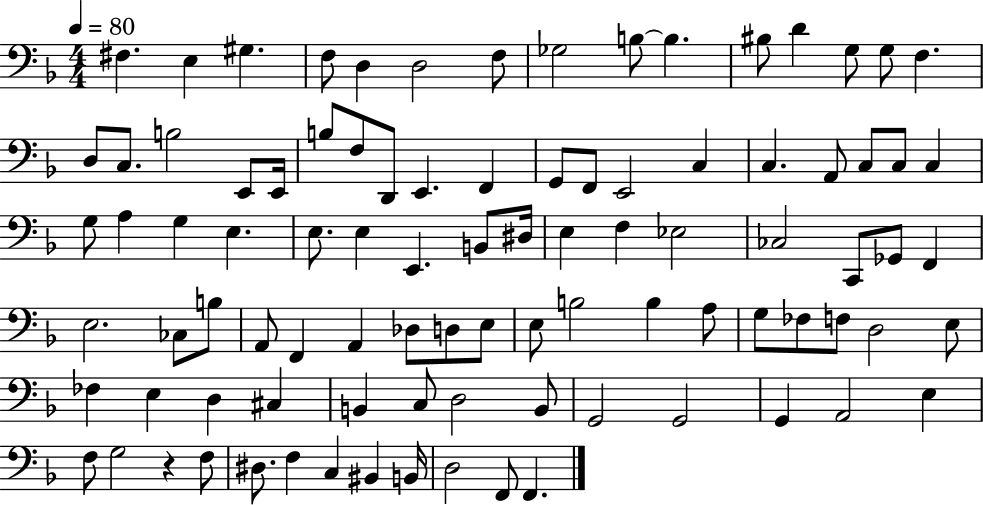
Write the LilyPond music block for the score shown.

{
  \clef bass
  \numericTimeSignature
  \time 4/4
  \key f \major
  \tempo 4 = 80
  fis4. e4 gis4. | f8 d4 d2 f8 | ges2 b8~ b4. | bis8 d'4 g8 g8 f4. | \break d8 c8. b2 e,8 e,16 | b8 f8 d,8 e,4. f,4 | g,8 f,8 e,2 c4 | c4. a,8 c8 c8 c4 | \break g8 a4 g4 e4. | e8. e4 e,4. b,8 dis16 | e4 f4 ees2 | ces2 c,8 ges,8 f,4 | \break e2. ces8 b8 | a,8 f,4 a,4 des8 d8 e8 | e8 b2 b4 a8 | g8 fes8 f8 d2 e8 | \break fes4 e4 d4 cis4 | b,4 c8 d2 b,8 | g,2 g,2 | g,4 a,2 e4 | \break f8 g2 r4 f8 | dis8. f4 c4 bis,4 b,16 | d2 f,8 f,4. | \bar "|."
}